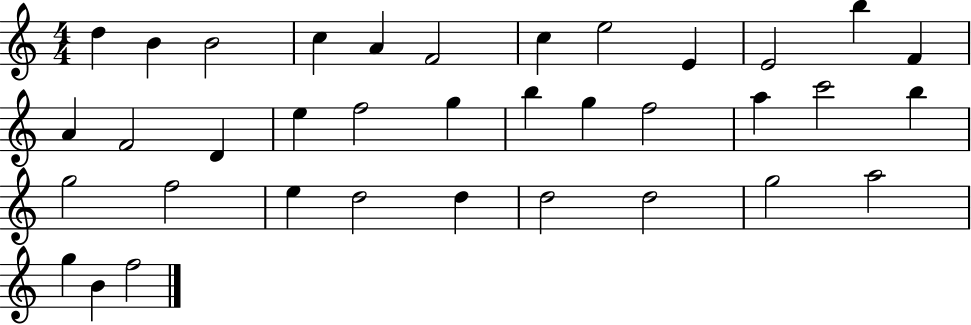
{
  \clef treble
  \numericTimeSignature
  \time 4/4
  \key c \major
  d''4 b'4 b'2 | c''4 a'4 f'2 | c''4 e''2 e'4 | e'2 b''4 f'4 | \break a'4 f'2 d'4 | e''4 f''2 g''4 | b''4 g''4 f''2 | a''4 c'''2 b''4 | \break g''2 f''2 | e''4 d''2 d''4 | d''2 d''2 | g''2 a''2 | \break g''4 b'4 f''2 | \bar "|."
}